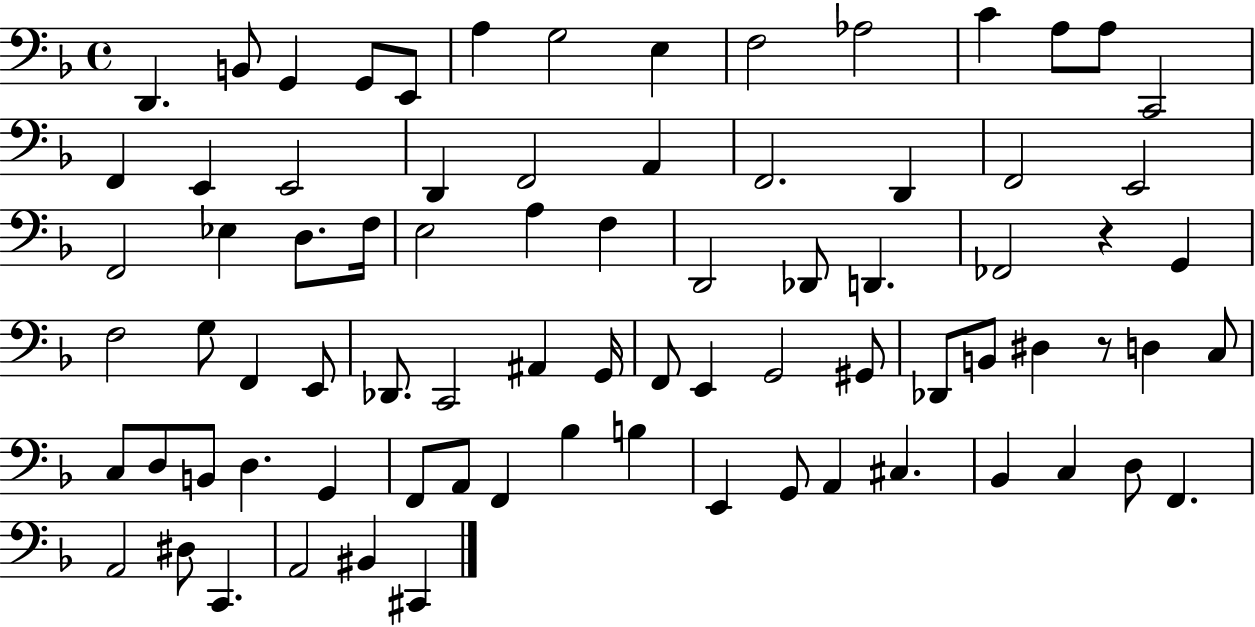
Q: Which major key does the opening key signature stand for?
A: F major